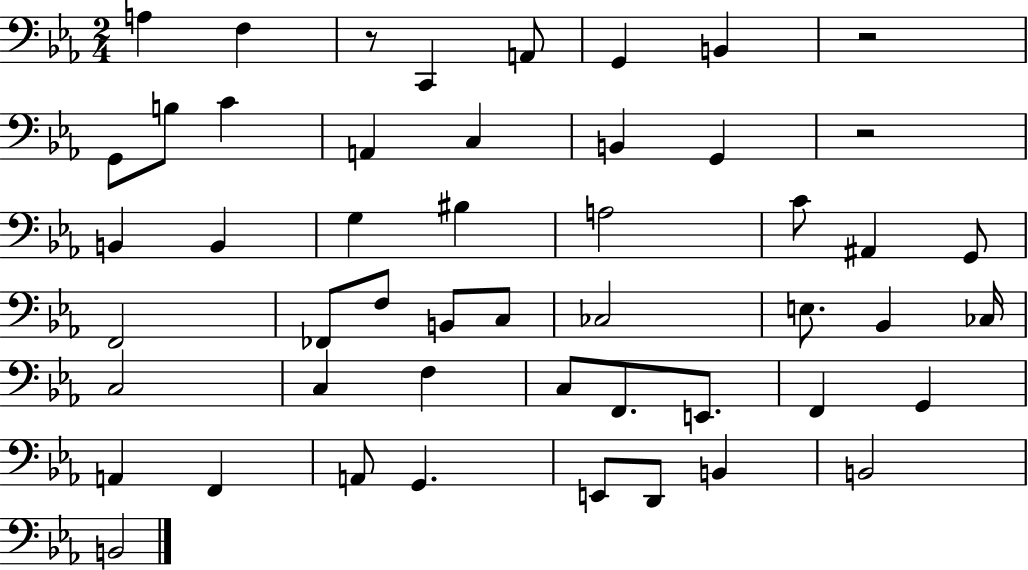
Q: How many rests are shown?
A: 3